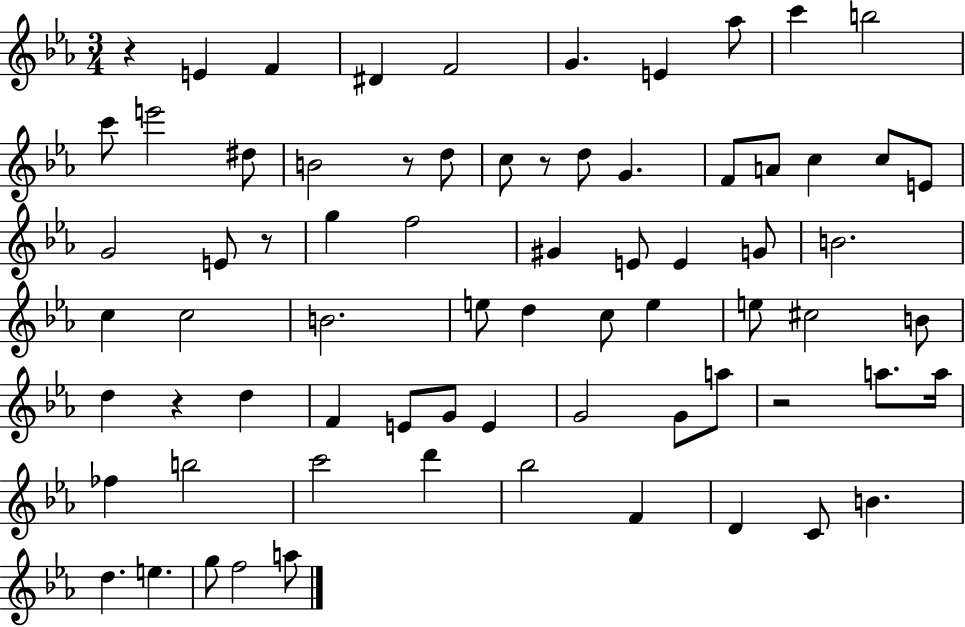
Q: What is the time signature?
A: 3/4